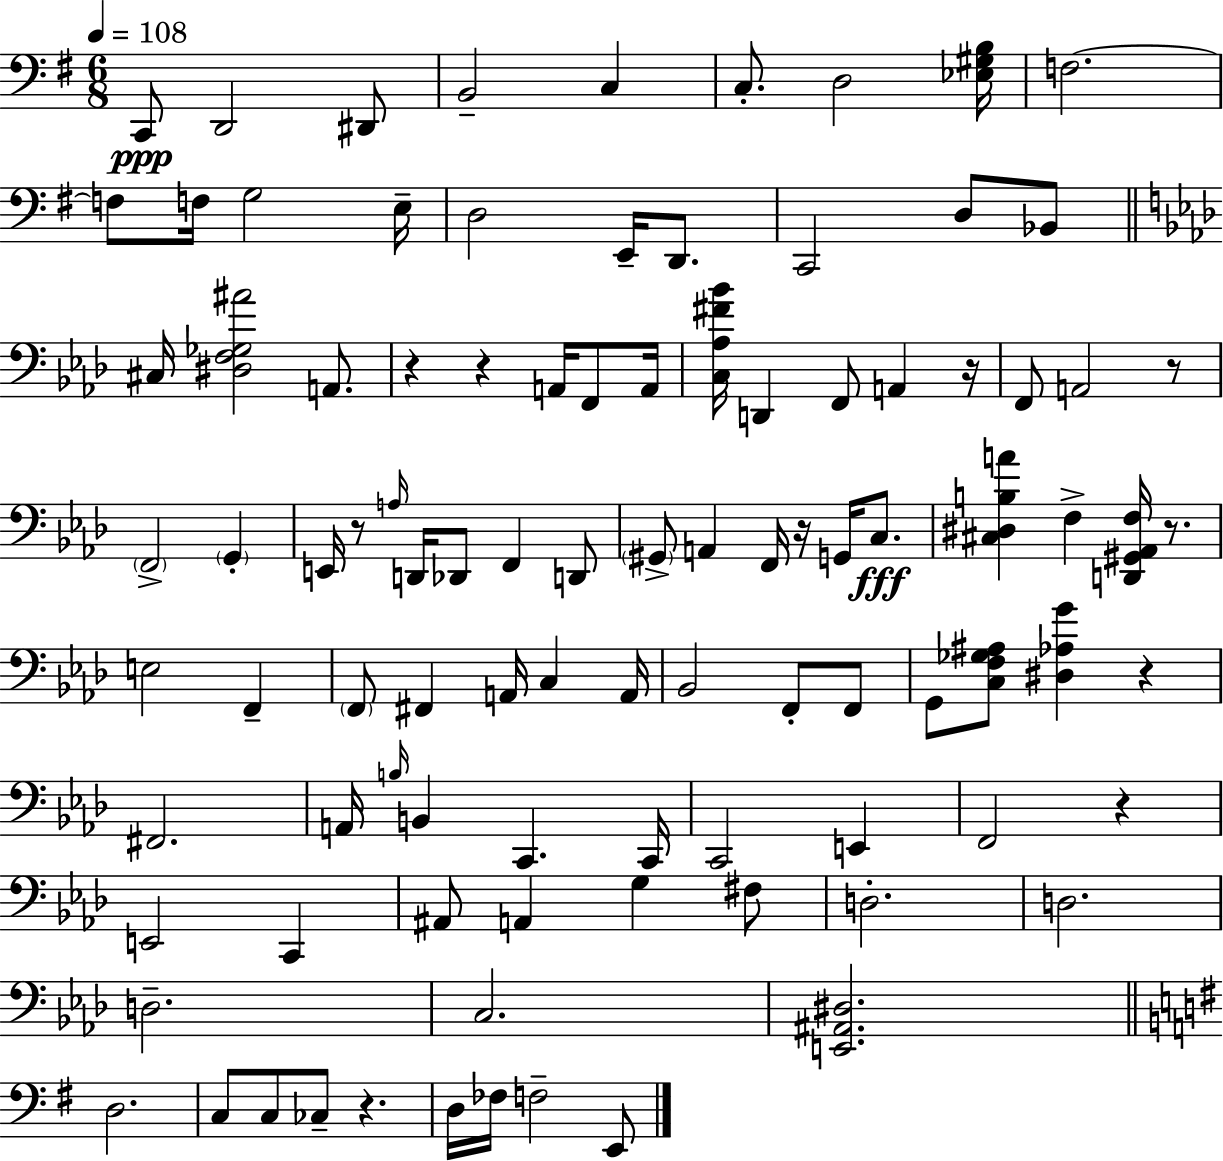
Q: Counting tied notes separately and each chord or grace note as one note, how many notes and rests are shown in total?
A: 98